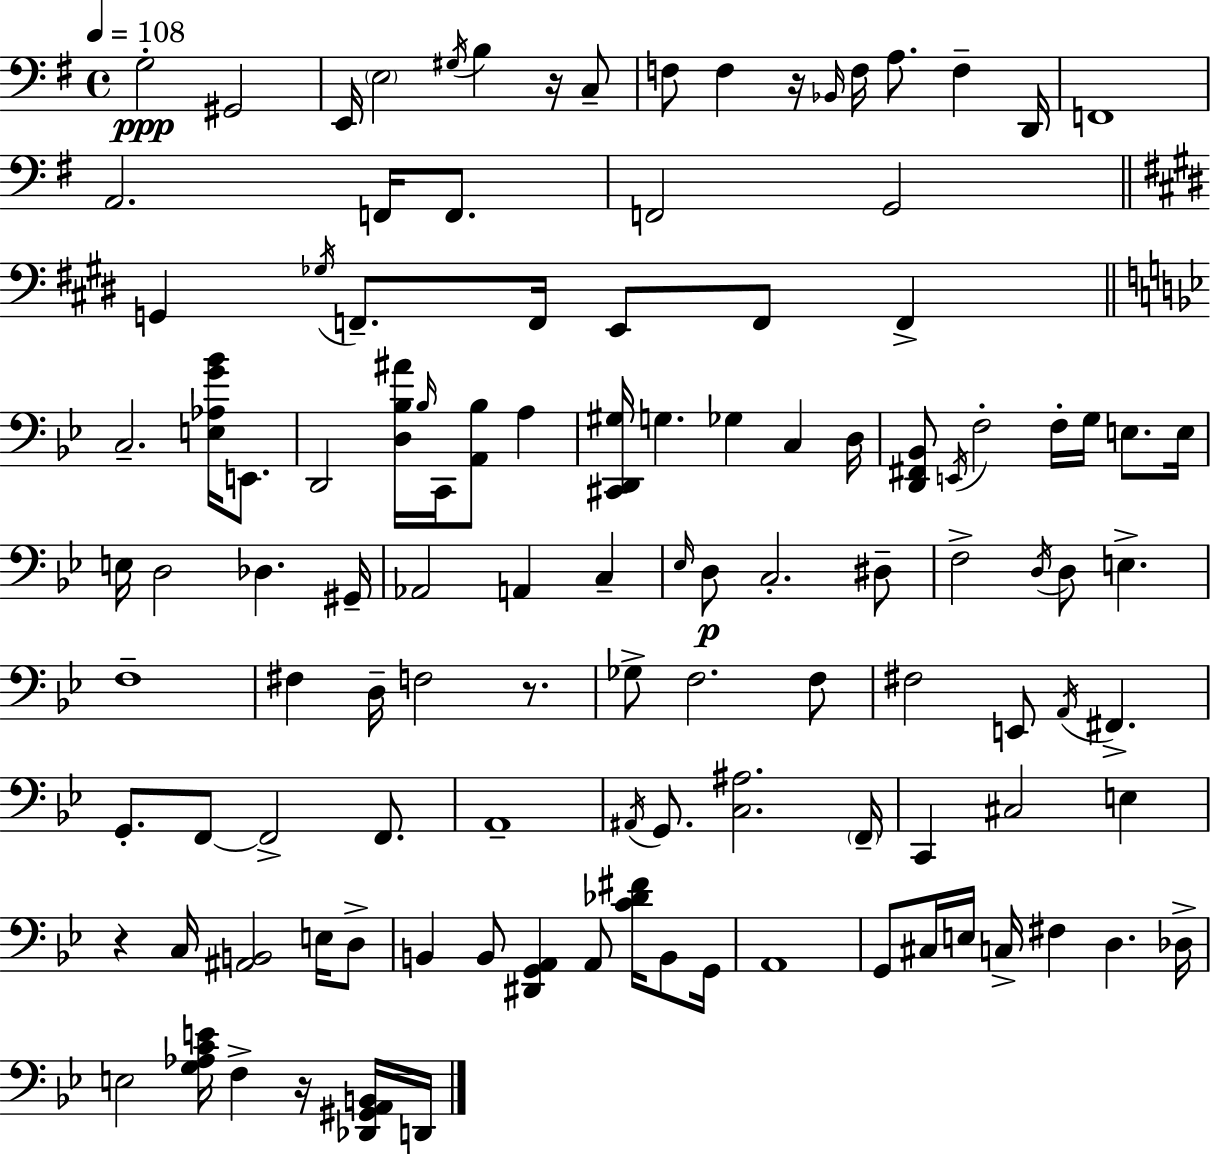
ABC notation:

X:1
T:
M:C
L:1/8
Q:1/4=108
K:G clef=bass
!ppp!.G,4 ^G,,4 | E,,/2 E,4 {/^G,/2} B,2 z/2 !tenuto!C, | =F, =F,2 z/2 {_B,,/2} =F,/2 A,3/2 !tenuto!=F,2 D,,/2 | =F,,8 |
A,,6 =F,,/2 =F,,3/2 | =F,,4 G,,4 ||
K:E clef=bass
=G,,2 {/_G,/2} !tenuto!=F,,3/2 =F,,/2 E,, =F,, !accent!=F,,2 ||
K:Gm clef=bass
!tenuto!C,6 [=E,_A,GB]/2 =E,,3/2 | D,,4 [D,B,^A]/2 {B,/2} C,,/2 [=A,,B,] =A,2 | [^C,,D,,^G,]/2 =G,3 _G,2 =C,2 D,/2 | [D,,^F,,B,,] {/=E,,/2} .=F,4 .=F,/2 G,/2 =E,3/2 =E,/2 |
=E,/2 D,4 _D,3 !tenuto!^G,,/2 | _A,,4 =A,,2 !tenuto!C,2 | {E,/2} !p!D, .C,6 !tenuto!^D, | !accent!F,4 {/D,/2} D, !accent!=E,3 |
!tenuto!F,8 | ^F,2 !tenuto!D,/2 =F,4 z3/2 | !accent!_G, F,6 F, | ^F,4 =E,, {/A,,/2} !accent!^F,,3 |
.G,,3/2 F,,- !accent!F,,4 F,,3/2 | !tenuto!A,,8 | {/^A,,/2} G,,3/2 [C,^A,]6 !tenuto!F,,/2 | C,,2 ^C,4 =E,2 |
z2 C,/2 [^A,,=B,,]4 =E,/2 !accent!D, | =B,,2 =B,, [^D,,G,,A,,]2 A,, [C_D^F]/2 =B,, G,,/2 | A,,8 | G,, ^C,/2 =E,/2 !accent!=C,/2 ^F,2 D,3 !accent!_D,/2 |
=E,4 [G,_A,C=E]/2 !accent!F,2 z/2 [_D,,^G,,=A,,=B,,]/2 =D,,/2 |]